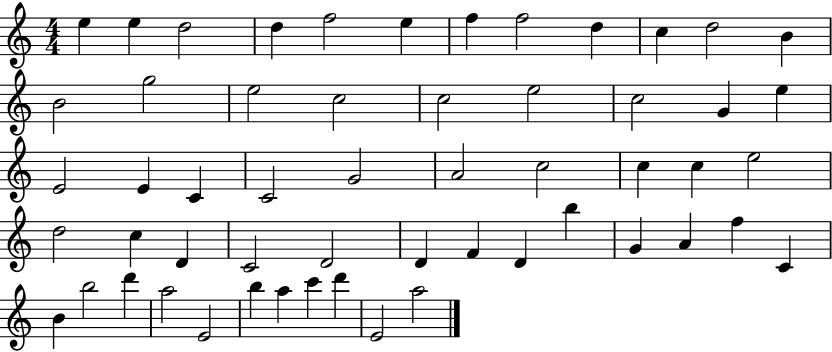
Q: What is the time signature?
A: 4/4